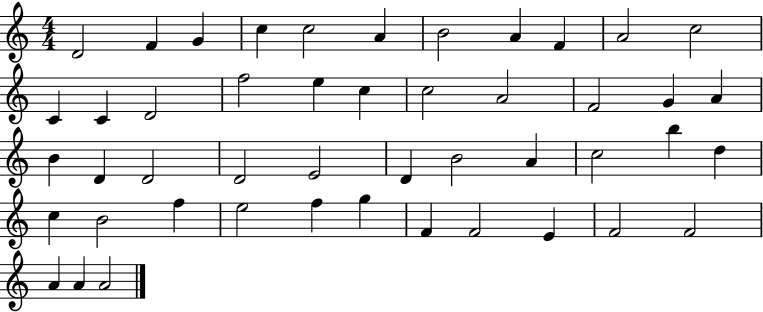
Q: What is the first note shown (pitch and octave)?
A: D4